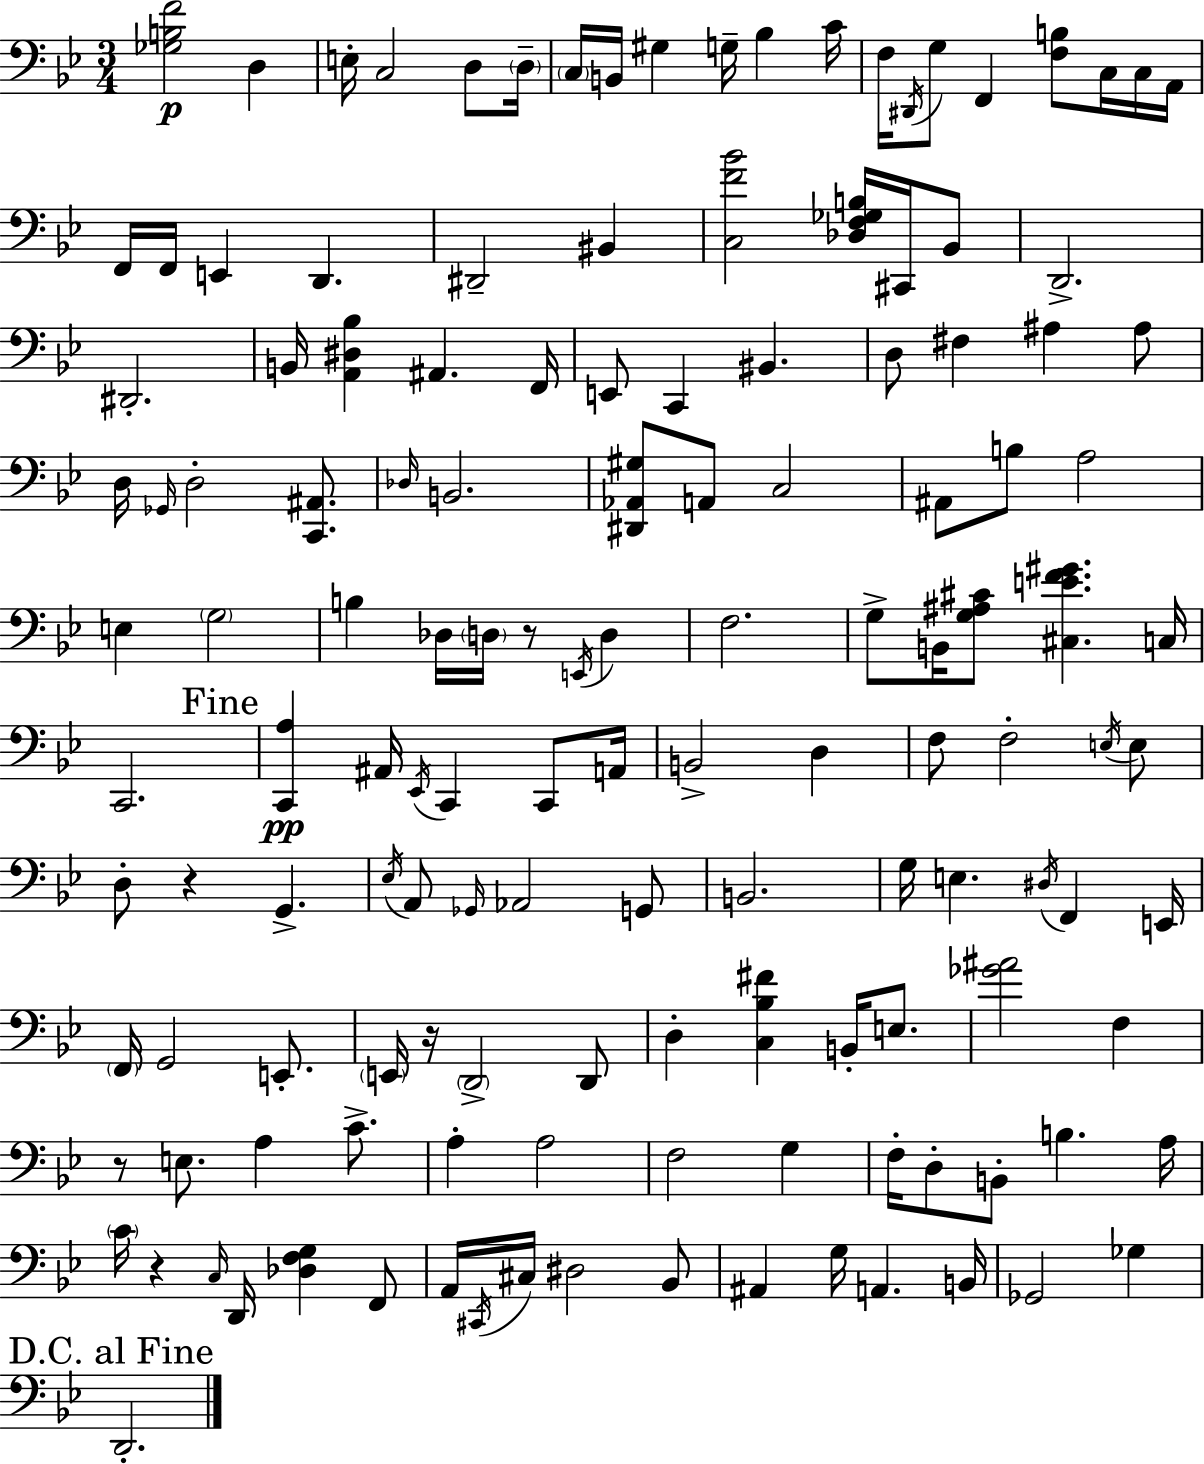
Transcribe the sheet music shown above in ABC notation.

X:1
T:
M:3/4
L:1/8
K:Bb clef=bass
!p![_G,=B,F]4 D,2 | .=E,/2 C,4 D, !tenuto!D,/2 | C,/2 =B,,/2 ^G,2 !tenuto!=G,/2 _B,2 C/2 | F,/2 {/^D,,/2} G, F,,2 [F,=B,] C,/2 C,/2 A,,/2 |
F,,/2 F,,/2 =E,,2 D,,3 | !tenuto!^D,,4 ^B,,2 | [C,FB]4 [_D,F,_G,=B,]/2 ^C,,/2 _B,, | !accent!D,,6 |
.^D,,6 | =B,,/2 [A,,^D,_B,]2 ^A,,3 F,,/2 | =E,, C,,2 ^B,,3 | D, ^F,2 ^A,2 ^A, |
D,/2 {_G,,/2} .D,4 [C,,^A,,]3/2 | {_D,/2} =B,,6 | [^D,,_A,,^G,] =A,, C,4 | ^A,, =B, =A,4 |
=E,2 G,4 | =B,2 _D,/2 =D,/2 z {/=E,,/2} =D,2 | F,6 | !accent!G, =B,,/2 [G,^A,^C] [^C,=EF^G]3 =C,/2 |
C,,6 "^Fine"| !pp![C,,A,]2 ^A,,/2 {/E,,/2} C,,2 C,, =A,,/2 | !accent!=B,,4 D,2 | F, .F,4 {/=E,/2} =E, |
.D, z2 !accent!G,,3 | {/E,/2} A,, {_G,,/2} _A,,4 =G,, | =B,,6 | G,/2 =E,3 {/^D,/2} F,,2 =E,,/2 |
F,,/2 G,,4 .=E,,3/2 | =E,,/2 z/2 !accent!D,,4 D,, | .D,2 [C,B,^F]2 .=B,,/2 =E,3/2 | [_G^A]4 F,2 |
z =E,3/2 A,2 !accent!C3/2 | .A,2 A,4 | F,4 G,2 | .F,/2 .D, .=B,, =B,3 A,/2 |
C/2 z2 {C,/2} D,,/2 [_D,F,G,]2 F,, | A,,/2 {/^C,,/2} ^C,/2 ^D,4 B,, | ^A,,2 G,/2 =A,,3 =B,,/2 | _G,,4 _G,2 |
.D,,6 "^D.C. al Fine"|]